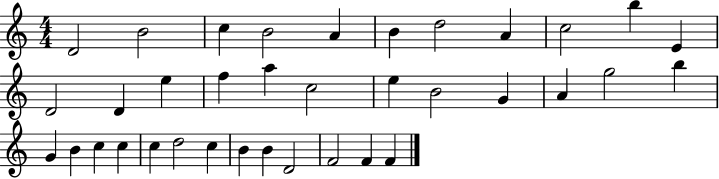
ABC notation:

X:1
T:
M:4/4
L:1/8
K:C
D4 B4 | c2 B4 A2 | B2 d4 A2 | c4 b2 E2 |
D4 D2 e2 | f2 a2 c4 | e2 B4 G2 | A2 g4 b2 |
G2 B2 c2 c2 | c2 d4 c2 | B2 B2 D4 | F4 F2 F2 |]